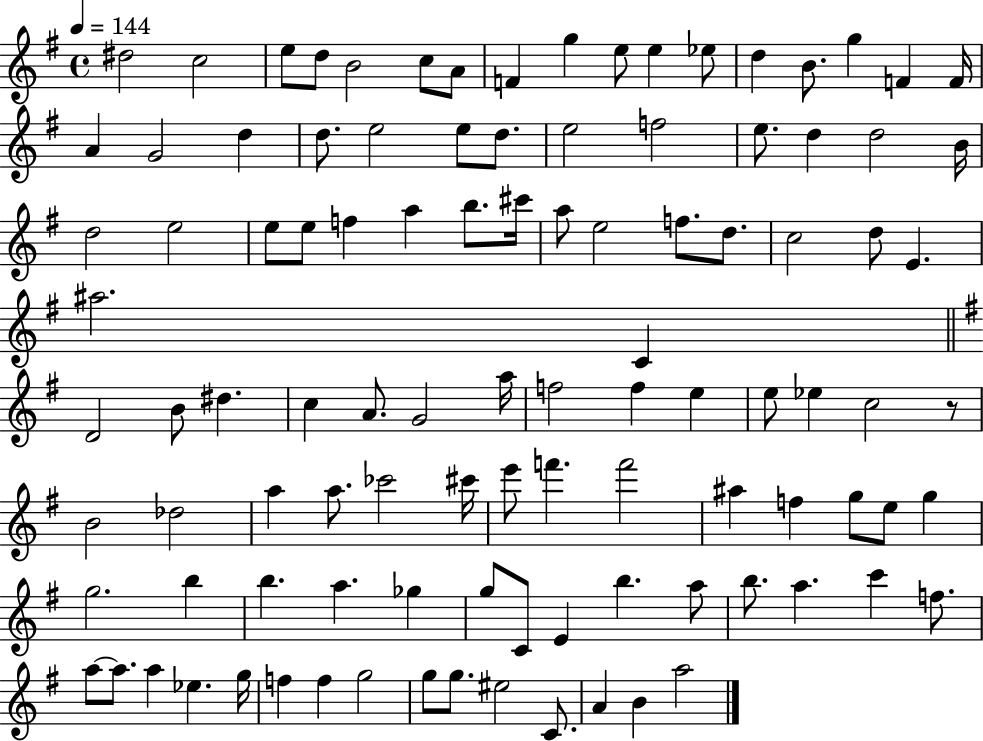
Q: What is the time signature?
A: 4/4